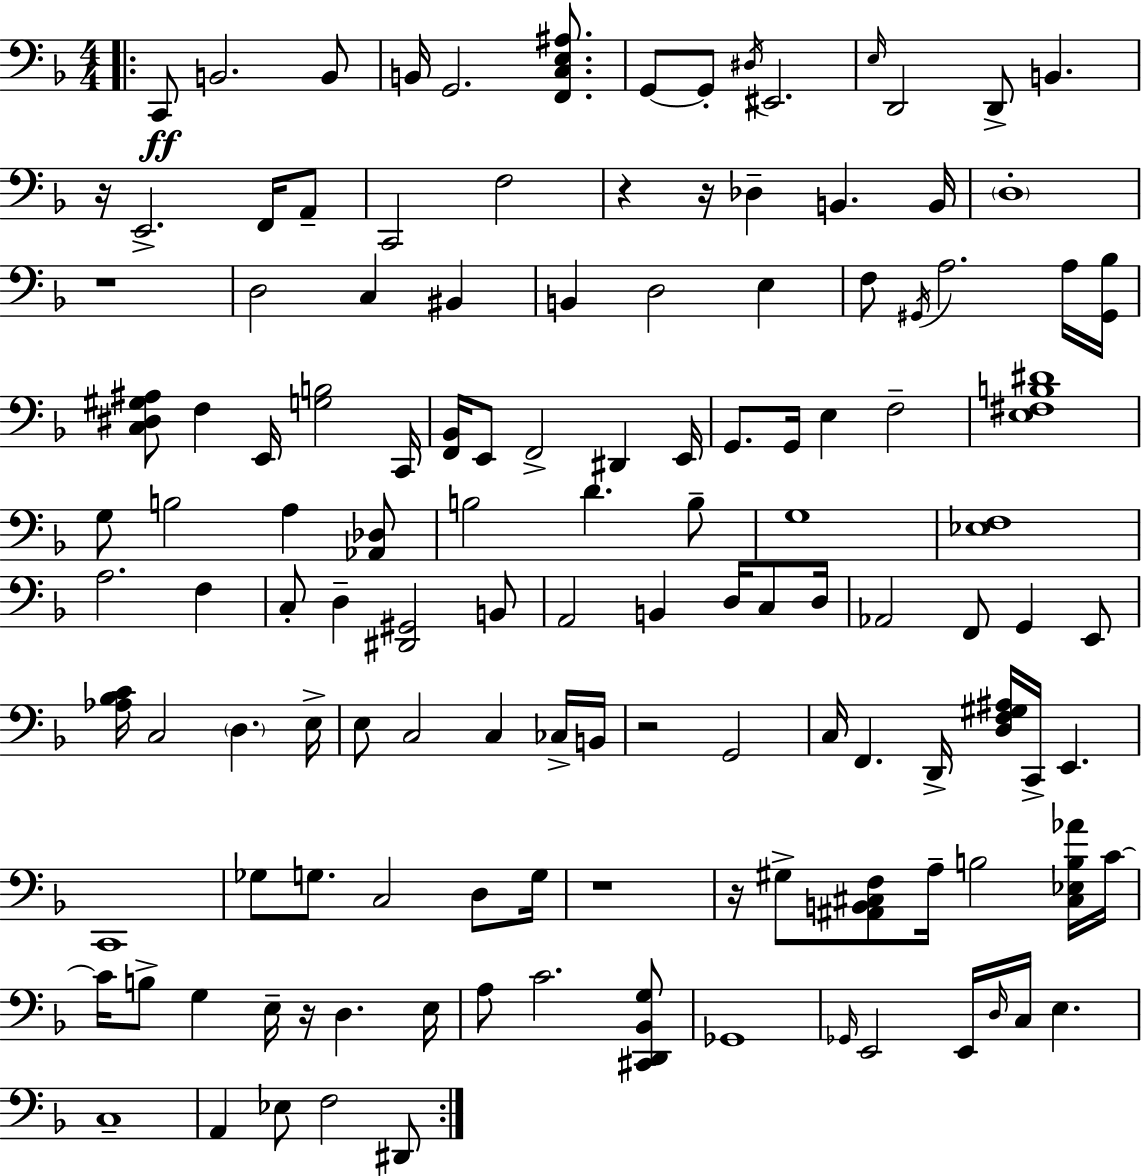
C2/e B2/h. B2/e B2/s G2/h. [F2,C3,E3,A#3]/e. G2/e G2/e {D#3/s} E#2/h. {E3/s} D2/h D2/e B2/q. R/s E2/h. F2/s A2/e C2/h F3/h R/q R/s Db3/q B2/q. B2/s D3/w R/w D3/h C3/q B#2/q B2/q D3/h E3/q F3/e {G#2/s} A3/h. A3/s [G#2,Bb3]/s [C3,D#3,G#3,A#3]/e F3/q E2/s [G3,B3]/h C2/s [F2,Bb2]/s E2/e F2/h D#2/q E2/s G2/e. G2/s E3/q F3/h [E3,F#3,B3,D#4]/w G3/e B3/h A3/q [Ab2,Db3]/e B3/h D4/q. B3/e G3/w [Eb3,F3]/w A3/h. F3/q C3/e D3/q [D#2,G#2]/h B2/e A2/h B2/q D3/s C3/e D3/s Ab2/h F2/e G2/q E2/e [Ab3,Bb3,C4]/s C3/h D3/q. E3/s E3/e C3/h C3/q Cb3/s B2/s R/h G2/h C3/s F2/q. D2/s [D3,F3,G#3,A#3]/s C2/s E2/q. C2/w Gb3/e G3/e. C3/h D3/e G3/s R/w R/s G#3/e [A#2,B2,C#3,F3]/e A3/s B3/h [C#3,Eb3,B3,Ab4]/s C4/s C4/s B3/e G3/q E3/s R/s D3/q. E3/s A3/e C4/h. [C#2,D2,Bb2,G3]/e Gb2/w {Gb2/s} E2/h E2/s {D3/s} C3/s E3/q. C3/w A2/q Eb3/e F3/h D#2/e